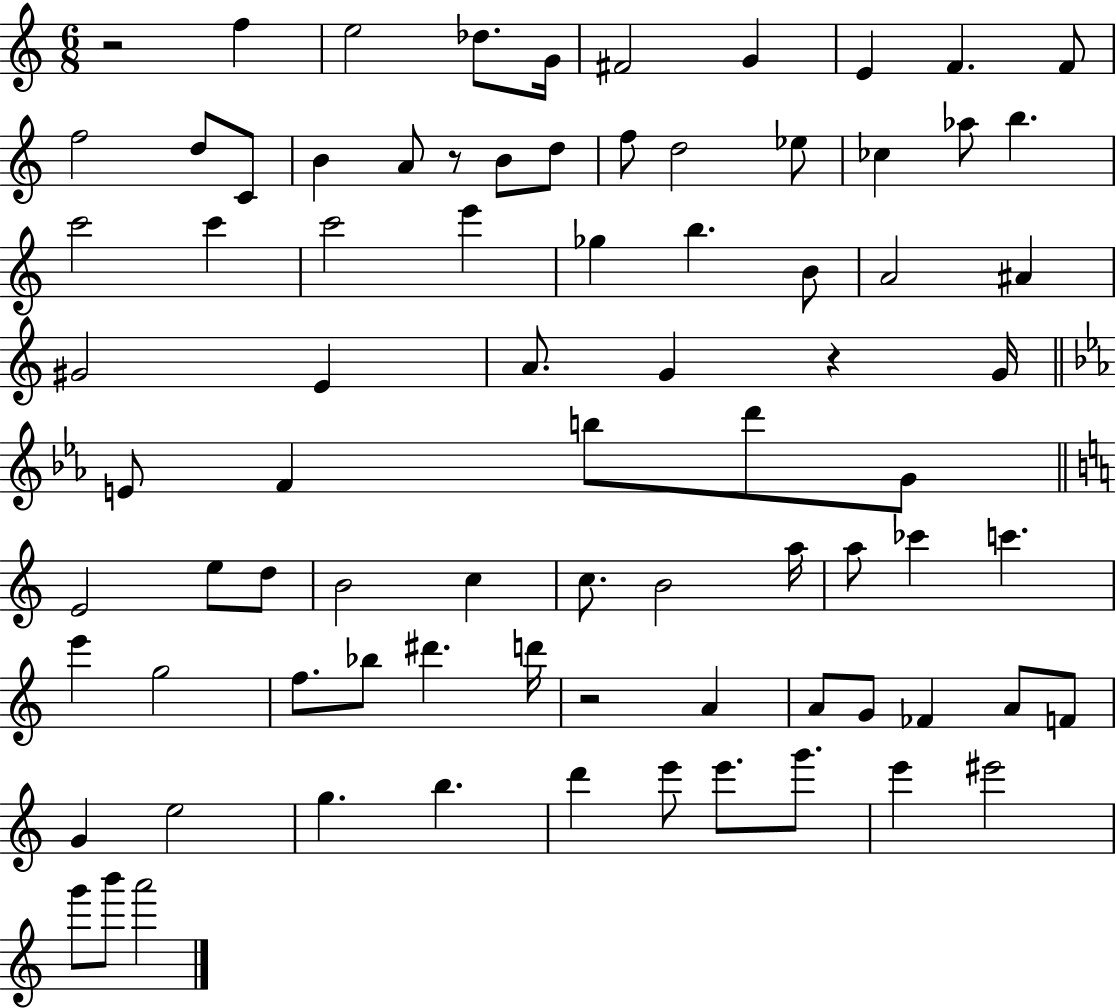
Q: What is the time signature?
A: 6/8